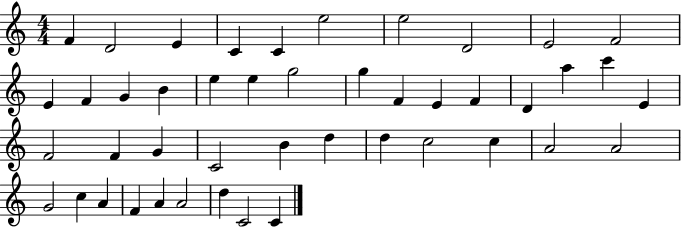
F4/q D4/h E4/q C4/q C4/q E5/h E5/h D4/h E4/h F4/h E4/q F4/q G4/q B4/q E5/q E5/q G5/h G5/q F4/q E4/q F4/q D4/q A5/q C6/q E4/q F4/h F4/q G4/q C4/h B4/q D5/q D5/q C5/h C5/q A4/h A4/h G4/h C5/q A4/q F4/q A4/q A4/h D5/q C4/h C4/q